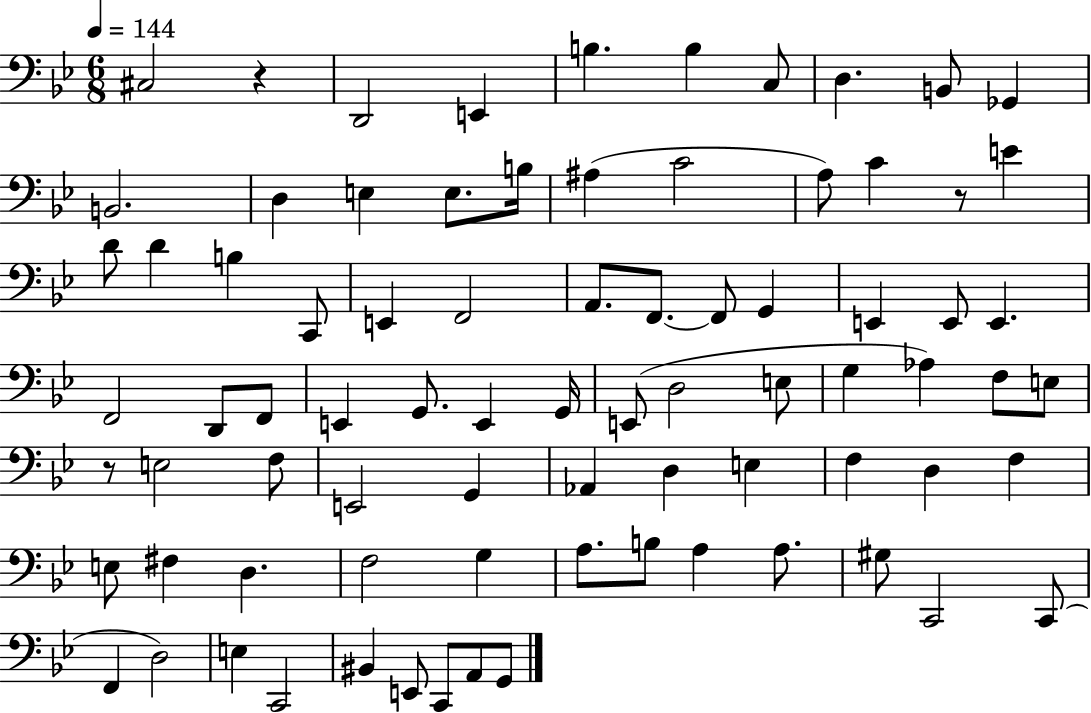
{
  \clef bass
  \numericTimeSignature
  \time 6/8
  \key bes \major
  \tempo 4 = 144
  cis2 r4 | d,2 e,4 | b4. b4 c8 | d4. b,8 ges,4 | \break b,2. | d4 e4 e8. b16 | ais4( c'2 | a8) c'4 r8 e'4 | \break d'8 d'4 b4 c,8 | e,4 f,2 | a,8. f,8.~ f,8 g,4 | e,4 e,8 e,4. | \break f,2 d,8 f,8 | e,4 g,8. e,4 g,16 | e,8( d2 e8 | g4 aes4) f8 e8 | \break r8 e2 f8 | e,2 g,4 | aes,4 d4 e4 | f4 d4 f4 | \break e8 fis4 d4. | f2 g4 | a8. b8 a4 a8. | gis8 c,2 c,8( | \break f,4 d2) | e4 c,2 | bis,4 e,8 c,8 a,8 g,8 | \bar "|."
}